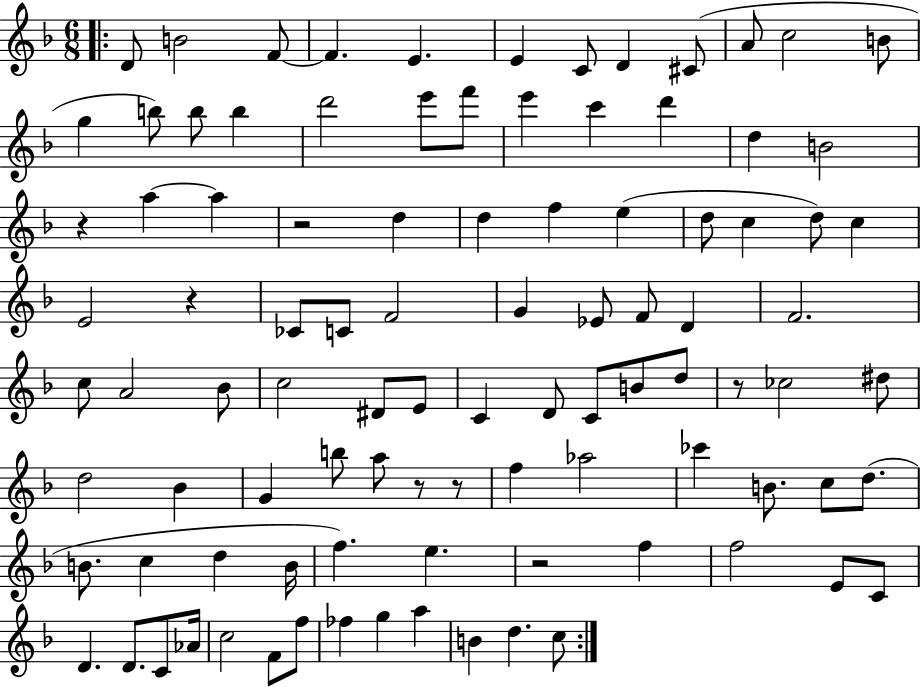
D4/e B4/h F4/e F4/q. E4/q. E4/q C4/e D4/q C#4/e A4/e C5/h B4/e G5/q B5/e B5/e B5/q D6/h E6/e F6/e E6/q C6/q D6/q D5/q B4/h R/q A5/q A5/q R/h D5/q D5/q F5/q E5/q D5/e C5/q D5/e C5/q E4/h R/q Cb4/e C4/e F4/h G4/q Eb4/e F4/e D4/q F4/h. C5/e A4/h Bb4/e C5/h D#4/e E4/e C4/q D4/e C4/e B4/e D5/e R/e Cb5/h D#5/e D5/h Bb4/q G4/q B5/e A5/e R/e R/e F5/q Ab5/h Cb6/q B4/e. C5/e D5/e. B4/e. C5/q D5/q B4/s F5/q. E5/q. R/h F5/q F5/h E4/e C4/e D4/q. D4/e. C4/e Ab4/s C5/h F4/e F5/e Fb5/q G5/q A5/q B4/q D5/q. C5/e